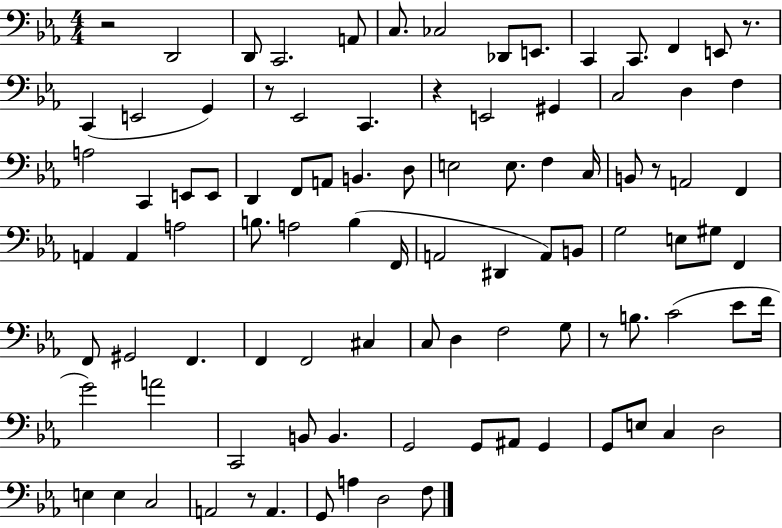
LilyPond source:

{
  \clef bass
  \numericTimeSignature
  \time 4/4
  \key ees \major
  r2 d,2 | d,8 c,2. a,8 | c8. ces2 des,8 e,8. | c,4 c,8. f,4 e,8 r8. | \break c,4( e,2 g,4) | r8 ees,2 c,4. | r4 e,2 gis,4 | c2 d4 f4 | \break a2 c,4 e,8 e,8 | d,4 f,8 a,8 b,4. d8 | e2 e8. f4 c16 | b,8 r8 a,2 f,4 | \break a,4 a,4 a2 | b8. a2 b4( f,16 | a,2 dis,4 a,8) b,8 | g2 e8 gis8 f,4 | \break f,8 gis,2 f,4. | f,4 f,2 cis4 | c8 d4 f2 g8 | r8 b8. c'2( ees'8 f'16 | \break g'2) a'2 | c,2 b,8 b,4. | g,2 g,8 ais,8 g,4 | g,8 e8 c4 d2 | \break e4 e4 c2 | a,2 r8 a,4. | g,8 a4 d2 f8 | \bar "|."
}